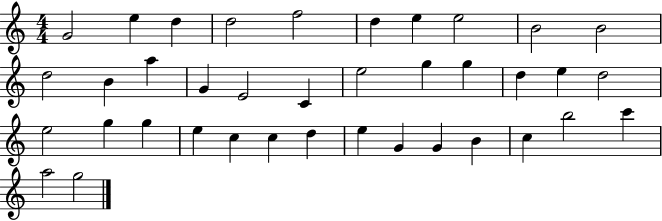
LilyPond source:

{
  \clef treble
  \numericTimeSignature
  \time 4/4
  \key c \major
  g'2 e''4 d''4 | d''2 f''2 | d''4 e''4 e''2 | b'2 b'2 | \break d''2 b'4 a''4 | g'4 e'2 c'4 | e''2 g''4 g''4 | d''4 e''4 d''2 | \break e''2 g''4 g''4 | e''4 c''4 c''4 d''4 | e''4 g'4 g'4 b'4 | c''4 b''2 c'''4 | \break a''2 g''2 | \bar "|."
}